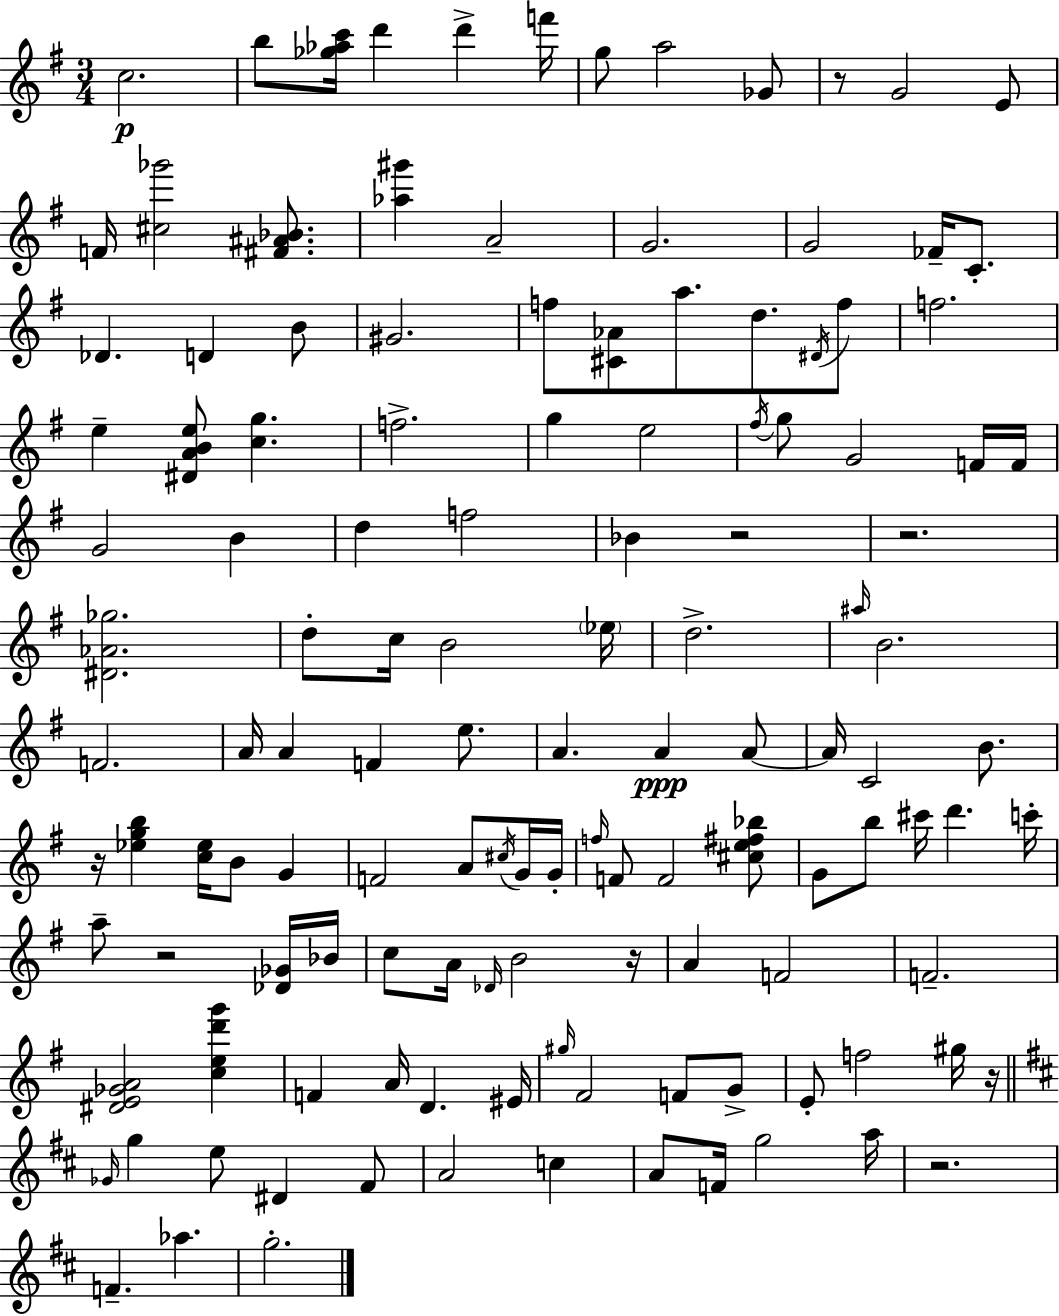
C5/h. B5/e [Gb5,Ab5,C6]/s D6/q D6/q F6/s G5/e A5/h Gb4/e R/e G4/h E4/e F4/s [C#5,Gb6]/h [F#4,A#4,Bb4]/e. [Ab5,G#6]/q A4/h G4/h. G4/h Fb4/s C4/e. Db4/q. D4/q B4/e G#4/h. F5/e [C#4,Ab4]/e A5/e. D5/e. {D#4/s} F5/e F5/h. E5/q [D#4,A4,B4,E5]/e [C5,G5]/q. F5/h. G5/q E5/h {F#5/s} G5/e G4/h F4/s F4/s G4/h B4/q D5/q F5/h Bb4/q R/h R/h. [D#4,Ab4,Gb5]/h. D5/e C5/s B4/h Eb5/s D5/h. {A#5/s} B4/h. F4/h. A4/s A4/q F4/q E5/e. A4/q. A4/q A4/e A4/s C4/h B4/e. R/s [Eb5,G5,B5]/q [C5,Eb5]/s B4/e G4/q F4/h A4/e {C#5/s} G4/s G4/s {F5/s} F4/e F4/h [C#5,E5,F#5,Bb5]/e G4/e B5/e C#6/s D6/q. C6/s A5/e R/h [Db4,Gb4]/s Bb4/s C5/e A4/s {Db4/s} B4/h R/s A4/q F4/h F4/h. [D#4,E4,Gb4,A4]/h [C5,E5,D6,G6]/q F4/q A4/s D4/q. E#4/s {G#5/s} F#4/h F4/e G4/e E4/e F5/h G#5/s R/s {Gb4/s} G5/q E5/e D#4/q F#4/e A4/h C5/q A4/e F4/s G5/h A5/s R/h. F4/q. Ab5/q. G5/h.